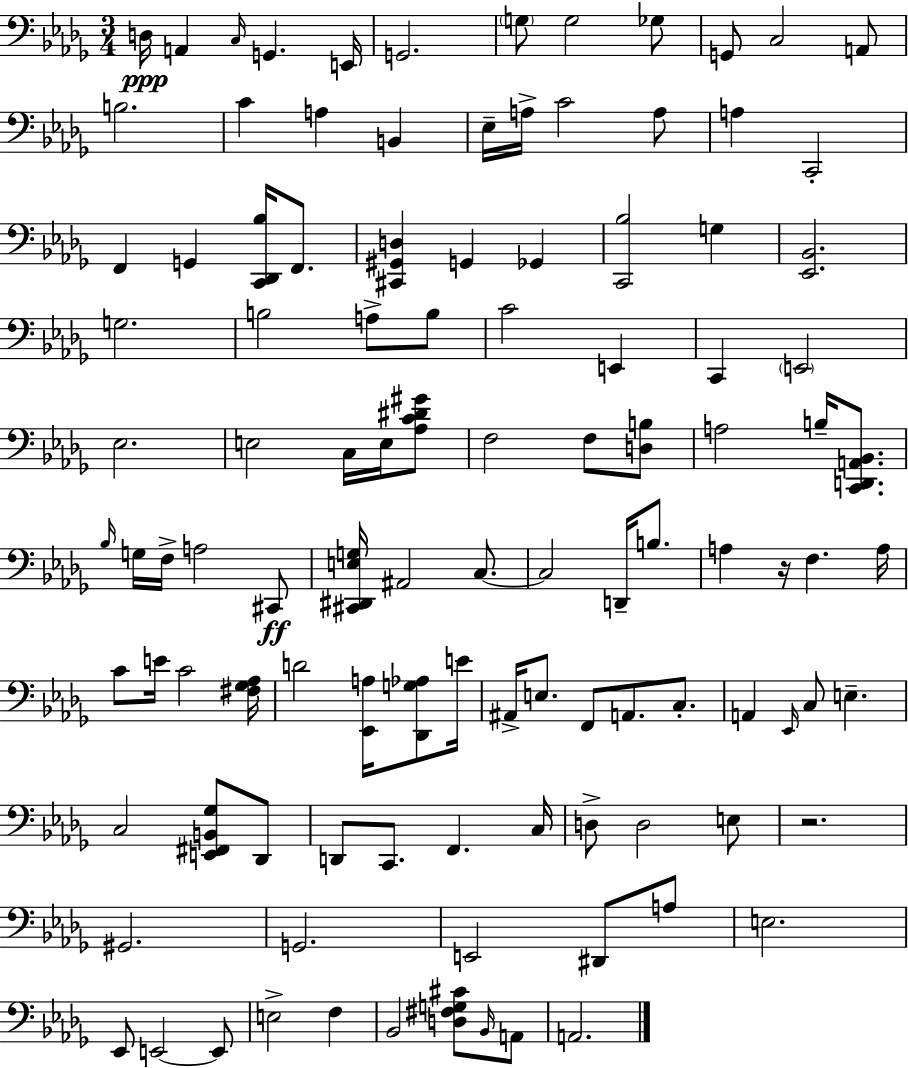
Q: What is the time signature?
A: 3/4